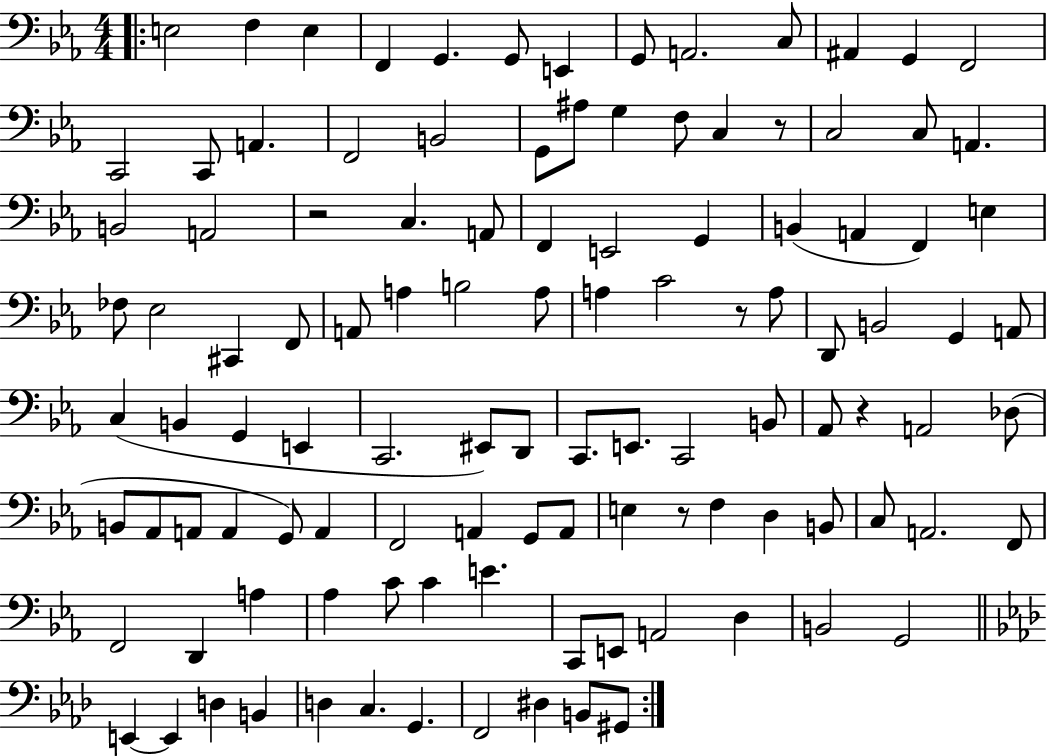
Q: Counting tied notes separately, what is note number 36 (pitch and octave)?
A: F2